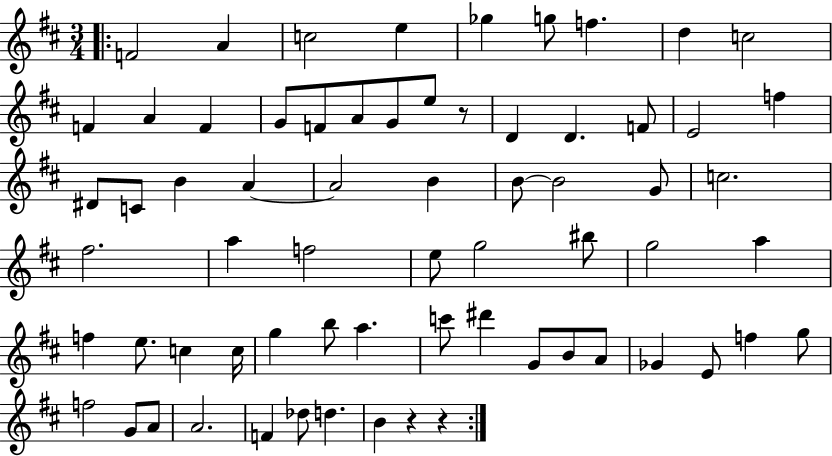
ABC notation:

X:1
T:
M:3/4
L:1/8
K:D
|: =F4 A2 | =c4 e2 | _g2 =g =f3 | d2 =c4 |
=F2 A2 =F2 | G =F A G e z | D2 D3 =F | E4 =f2 |
^D =C B2 A2- | A4 B2 | B- B4 G | =c6 |
f6 | a2 =f4 | e g4 ^b | g4 a2 |
=f2 e3/2 =c2 =c/2 | g2 b a3 | =c' ^d'2 G B A | _G2 E =f2 =g |
=f4 G A | A6 | =F2 _d =d3 | B2 z2 z2 :|